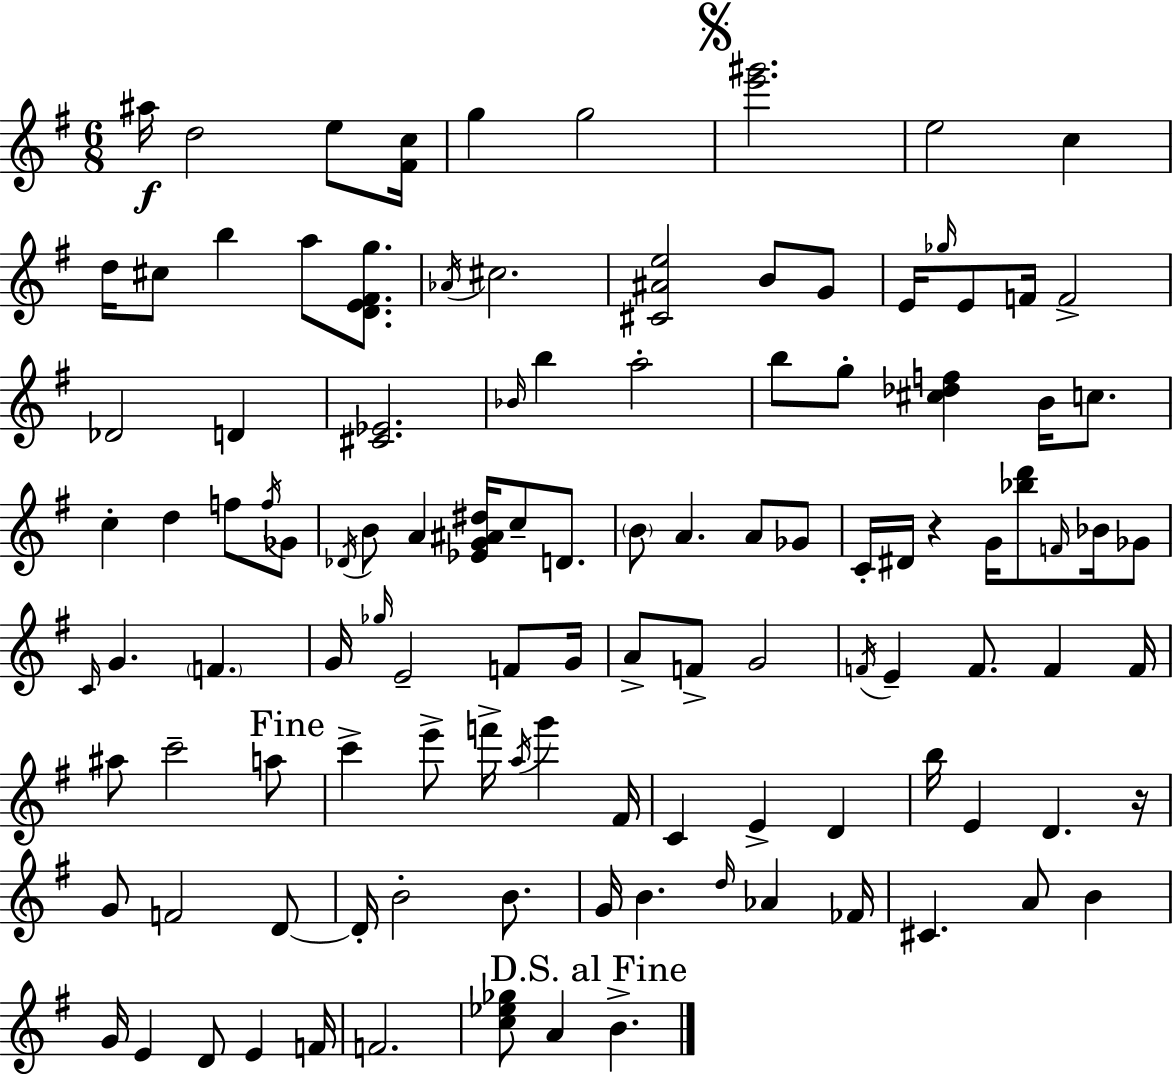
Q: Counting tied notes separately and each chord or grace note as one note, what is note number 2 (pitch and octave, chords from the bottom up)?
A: D5